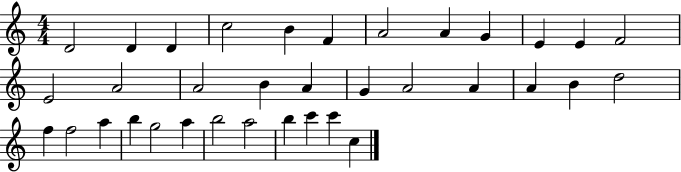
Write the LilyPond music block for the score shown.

{
  \clef treble
  \numericTimeSignature
  \time 4/4
  \key c \major
  d'2 d'4 d'4 | c''2 b'4 f'4 | a'2 a'4 g'4 | e'4 e'4 f'2 | \break e'2 a'2 | a'2 b'4 a'4 | g'4 a'2 a'4 | a'4 b'4 d''2 | \break f''4 f''2 a''4 | b''4 g''2 a''4 | b''2 a''2 | b''4 c'''4 c'''4 c''4 | \break \bar "|."
}